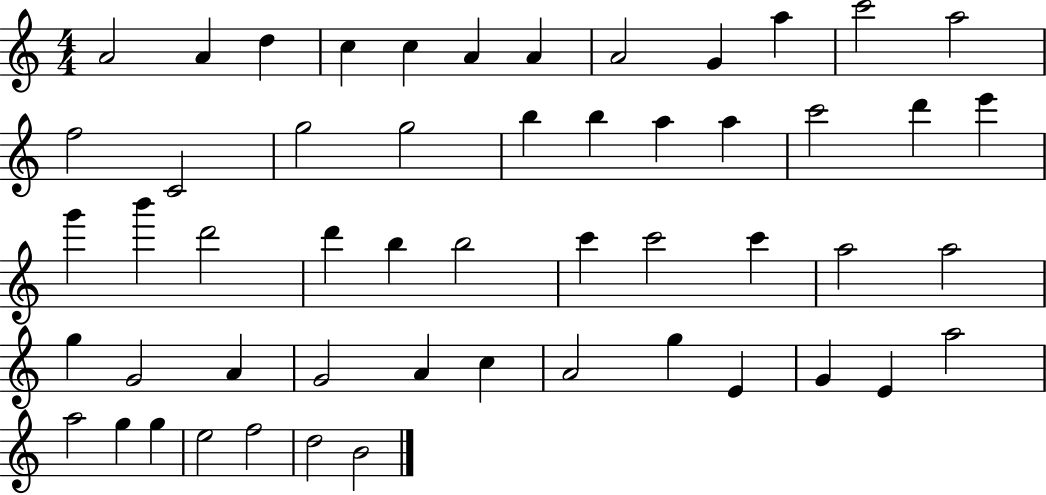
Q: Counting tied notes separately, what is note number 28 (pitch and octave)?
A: B5